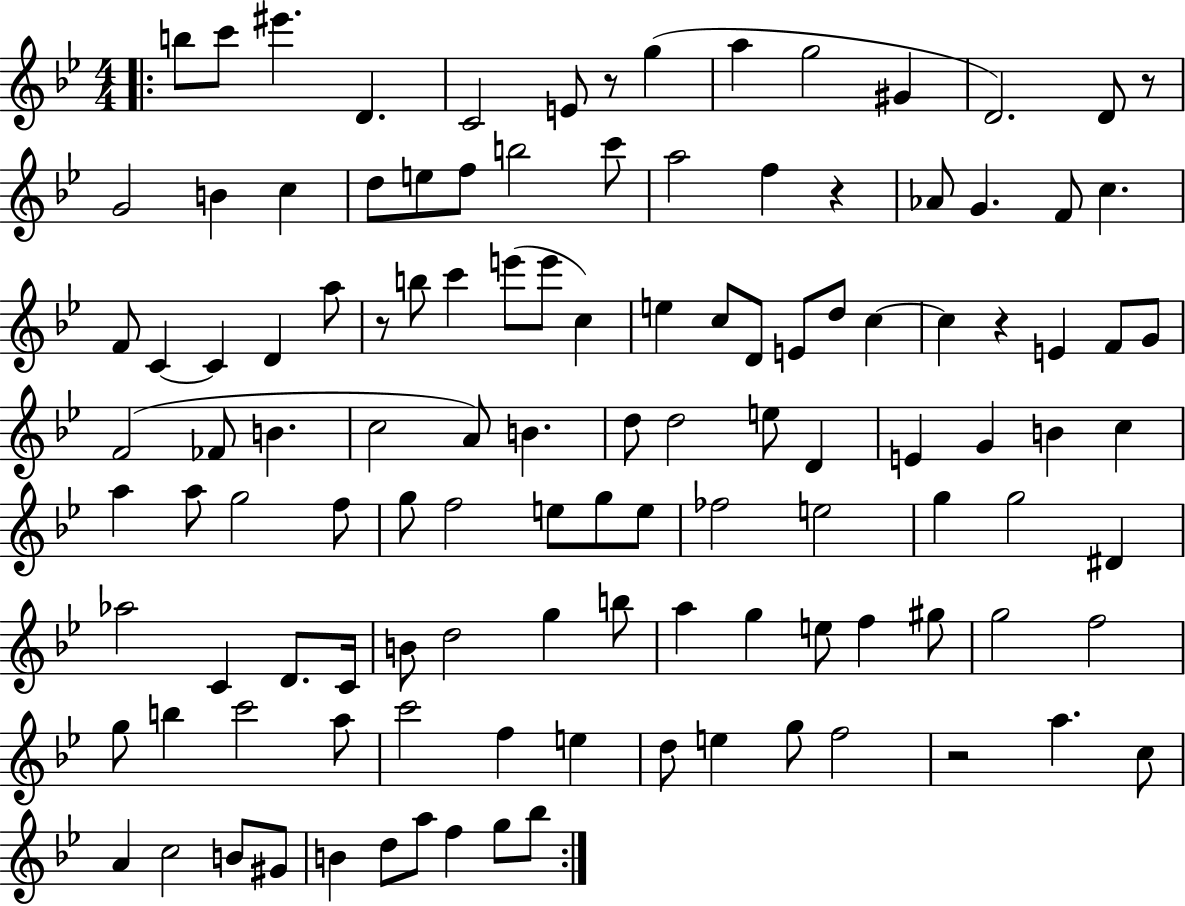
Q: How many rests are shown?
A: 6